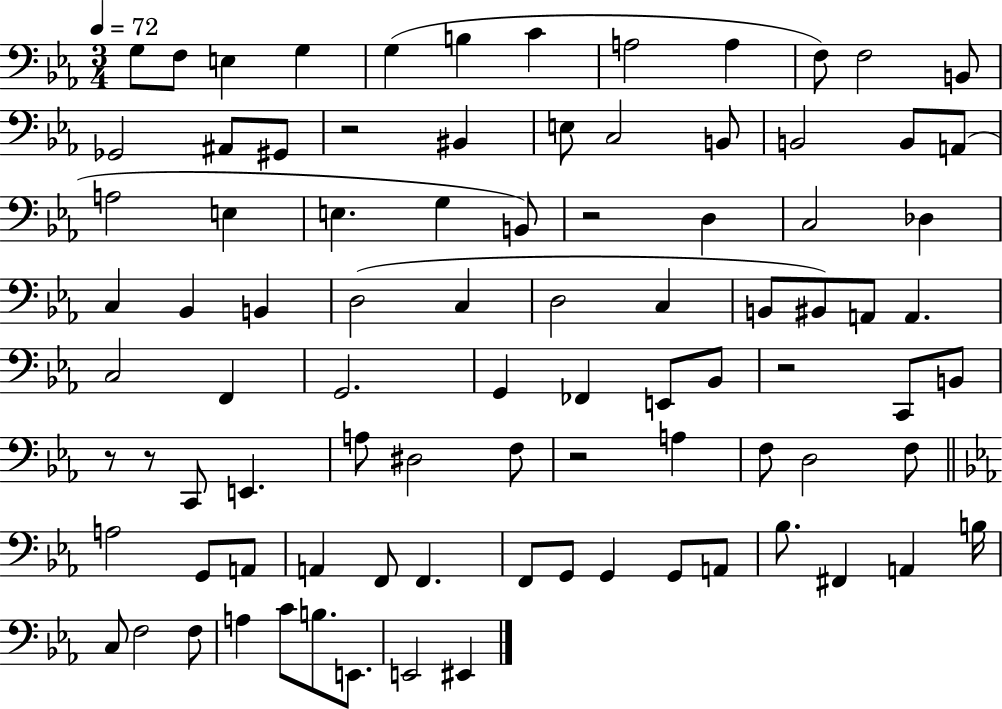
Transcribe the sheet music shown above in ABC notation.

X:1
T:
M:3/4
L:1/8
Q:1/4=72
K:Eb clef=bass
G, F, =E,2 G,2 | (G,2 =B,2 C2 | =A,4 =A,2 | F,) F,4 =B,, |
_G,,4 ^A,, ^G,, | z4 ^B,,2 | =E, C,4 =B,, | =B,,4 =B,, (=A,, |
=A,4 =E,2 | =E,3 G,2 =B,,) | z4 D,2 | C,4 _D,2 |
C,2 B,,2 =B,,2 | (D,4 C,2 | D,4 C,2 | =B,, ^B,,) =A,, =A,,3 |
C,4 F,,2 | G,,6 | G,,2 _F,,2 =E,, B,, | z4 C,, =B,, |
z z C,, =E,,3 | =A, ^D,4 F, | z4 =A,2 | F, D,4 F, ||
K:Cm clef=bass
=A,4 G,, =A,, | =A,,2 F,, F,,3 | F,, G,, G,,2 G,, =A,, | B,3/2 ^F,,2 =A,,2 =B,/2 |
C, F,4 F, | =A,2 C =B,3/2 =E,,3/2 | =E,,4 ^E,,2 |]